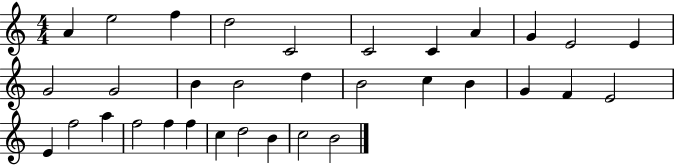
{
  \clef treble
  \numericTimeSignature
  \time 4/4
  \key c \major
  a'4 e''2 f''4 | d''2 c'2 | c'2 c'4 a'4 | g'4 e'2 e'4 | \break g'2 g'2 | b'4 b'2 d''4 | b'2 c''4 b'4 | g'4 f'4 e'2 | \break e'4 f''2 a''4 | f''2 f''4 f''4 | c''4 d''2 b'4 | c''2 b'2 | \break \bar "|."
}